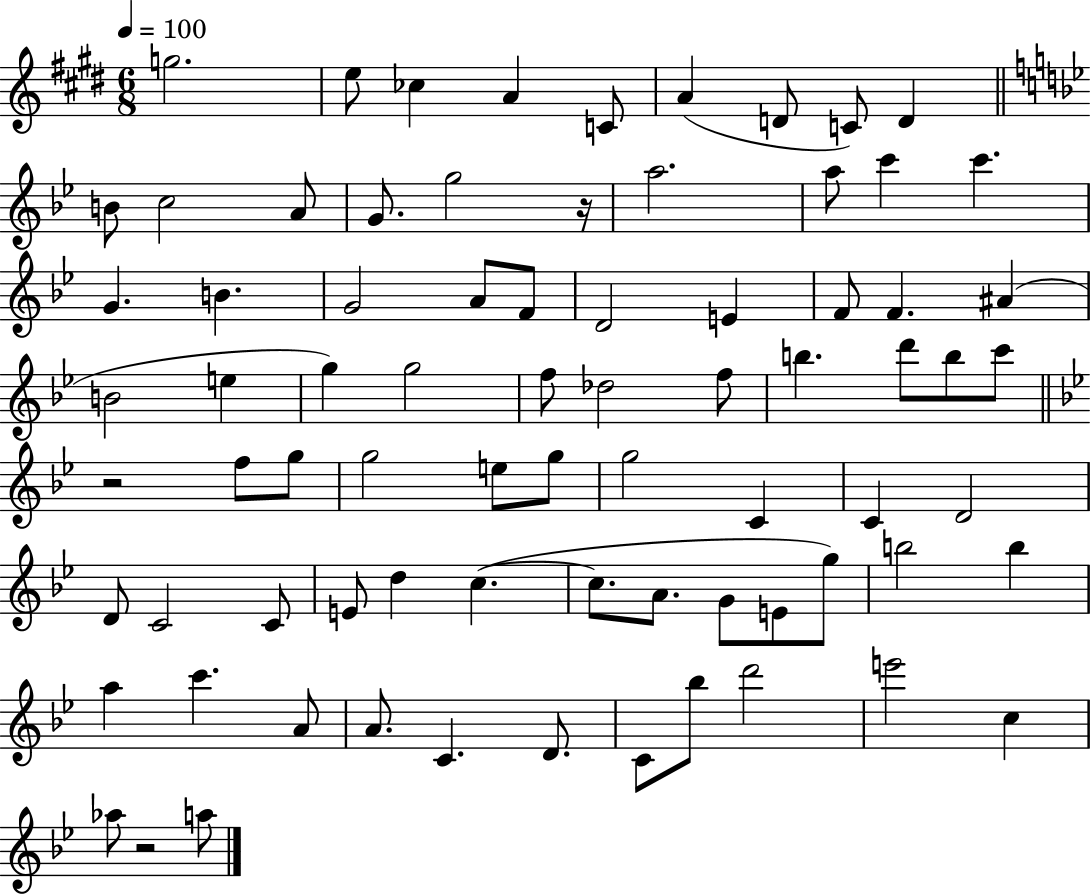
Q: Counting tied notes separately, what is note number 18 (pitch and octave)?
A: C6